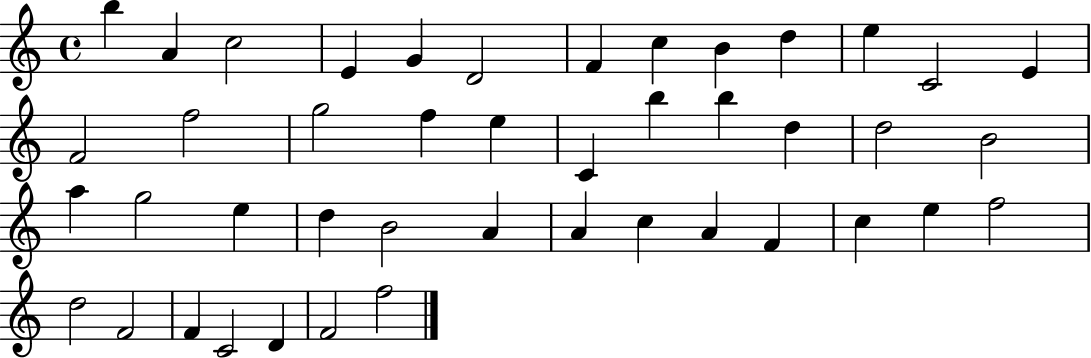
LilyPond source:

{
  \clef treble
  \time 4/4
  \defaultTimeSignature
  \key c \major
  b''4 a'4 c''2 | e'4 g'4 d'2 | f'4 c''4 b'4 d''4 | e''4 c'2 e'4 | \break f'2 f''2 | g''2 f''4 e''4 | c'4 b''4 b''4 d''4 | d''2 b'2 | \break a''4 g''2 e''4 | d''4 b'2 a'4 | a'4 c''4 a'4 f'4 | c''4 e''4 f''2 | \break d''2 f'2 | f'4 c'2 d'4 | f'2 f''2 | \bar "|."
}